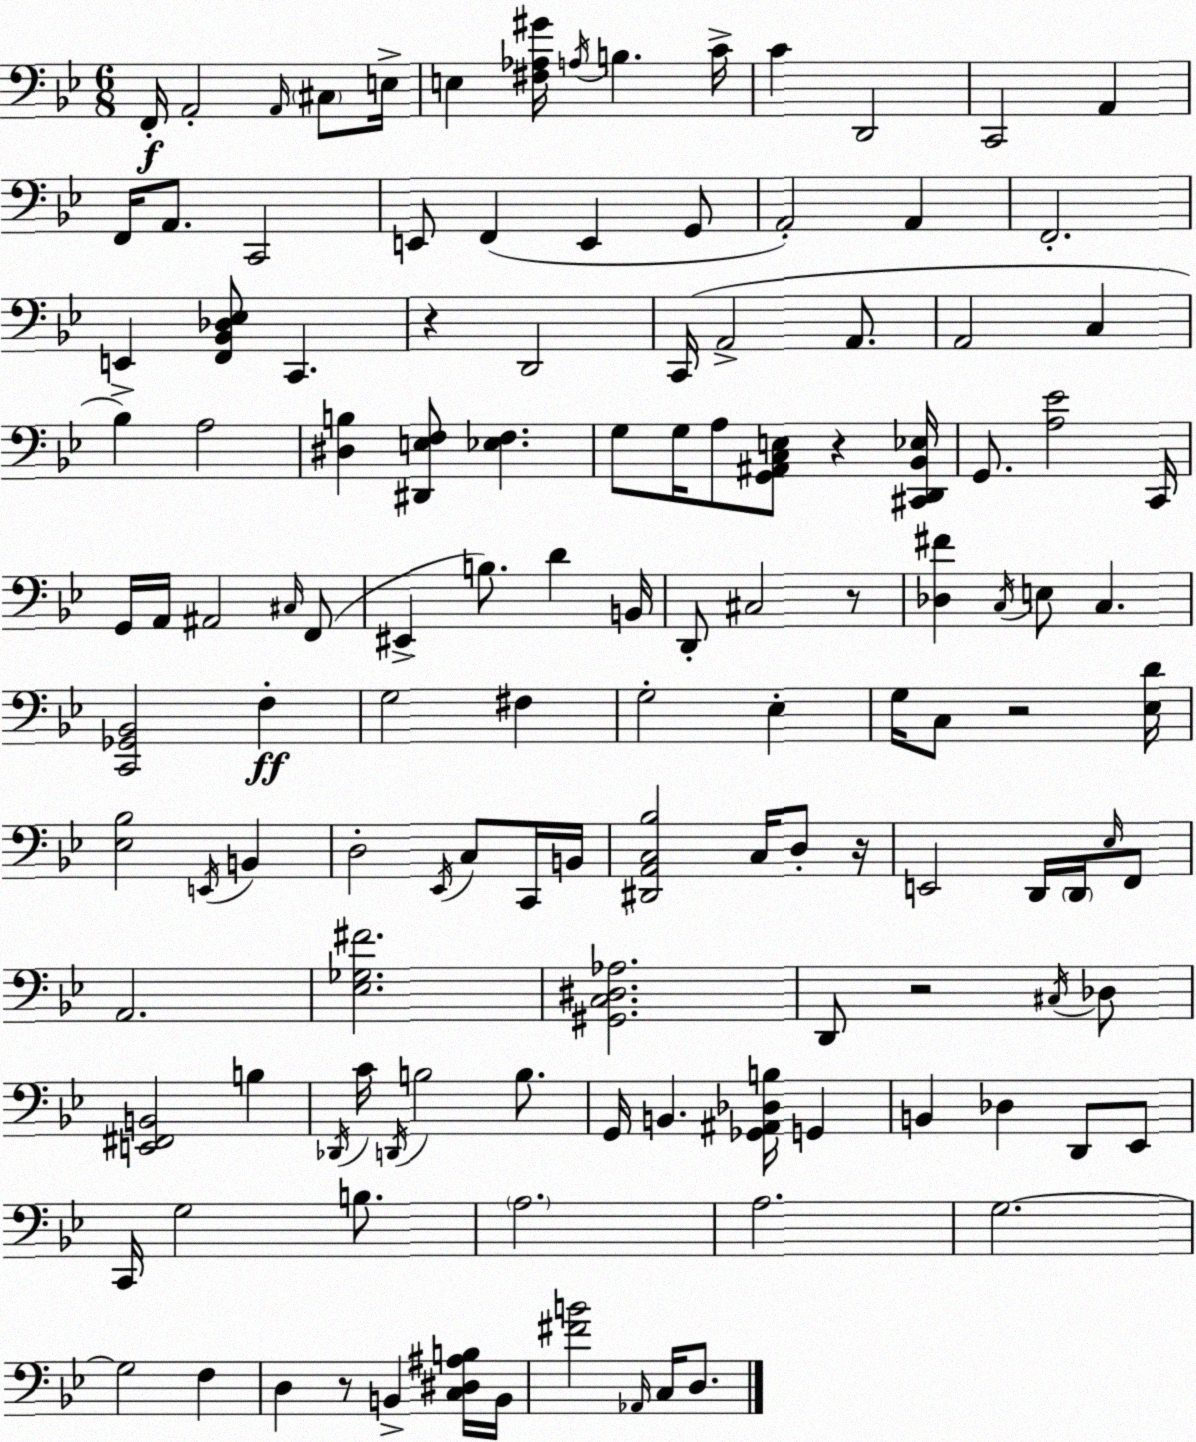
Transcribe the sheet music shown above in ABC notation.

X:1
T:
M:6/8
L:1/8
K:Bb clef=bass
!f!.F,,/2 .A,,4 {A,,/2} ^C, !accent!=E,/2 | =E,2 [^F,_A,^G]/2 {/=A,/2} =B,3 !accent!C/2 | C2 D,,4 | C,,4 A,,2 |
F,,/2 A,,3/2 C,,4 | =E,, (F,,2 =E,,2 G,, | .A,,4) A,,2 | .F,,6 |
=E,,2 [F,,B,,_D,_E,] C,,3 | z2 D,,4 | (C,,/2 !accent!A,,4 A,,3/2 | A,,4 C,2 |
!accent!B,2) A,4 | [^D,=B,]2 [^D,,=E,F,] [_E,F,]3 | G, G,/2 A, [G,,^A,,C,=E,] z2 [^C,,D,,B,,_E,]/2 | G,,3/2 [A,E]4 C,,/2 |
G,,/2 A,,/2 ^A,,4 {^C,/2} (F,, | !accent!^E,,2 =B,3/2) D2 =B,,/2 | .D,, ^C,4 z | [_D,^F]2 {/C,/2} =E, C,3 |
[C,,_G,,B,,]4 !ff!.F,2 | G,4 ^F,2 | .G,4 .E,2 | G,/2 C, z4 [E,D]/2 |
[E,B,]4 {/=E,,/2} =B,,2 | .D,4 {/E,,/2} C, C,,/2 =B,,/2 | [^D,,A,,C,B,]4 C,/2 .=D, z/2 | =E,,4 D,,/2 D,,/2 {_E,/2} F,, |
A,,6 | [E,_G,^F]6 | [^G,,C,^D,_A,]6 | D,, z4 {/^C,/2} _D, |
[=E,,^F,,=B,,]4 =B,2 | {/_D,,/2} C/2 {/=D,,/2} =B,4 =B,3/2 | G,,/2 =B,,3 [_G,,^A,,_D,=B,]/2 =G,,2 | =B,,2 _D,2 =D,, E,, |
C,,/2 G,4 =B,3/2 | A,6 | A,6 | G,6- |
G,4 F,2 | D,2 z !accent!=B,,2 [C,^D,^A,=B,]/2 =B,,/2 | [^F=B]4 {_A,,/2} C,/2 D,3/2 |]